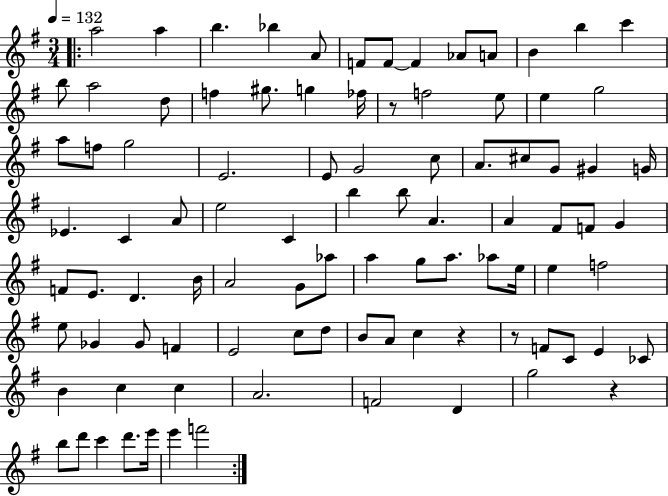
{
  \clef treble
  \numericTimeSignature
  \time 3/4
  \key g \major
  \tempo 4 = 132
  \repeat volta 2 { \bar ".|:" a''2 a''4 | b''4. bes''4 a'8 | f'8 f'8~ f'4 aes'8 a'8 | b'4 b''4 c'''4 | \break b''8 a''2 d''8 | f''4 gis''8. g''4 fes''16 | r8 f''2 e''8 | e''4 g''2 | \break a''8 f''8 g''2 | e'2. | e'8 g'2 c''8 | a'8. cis''8 g'8 gis'4 g'16 | \break ees'4. c'4 a'8 | e''2 c'4 | b''4 b''8 a'4. | a'4 fis'8 f'8 g'4 | \break f'8 e'8. d'4. b'16 | a'2 g'8 aes''8 | a''4 g''8 a''8. aes''8 e''16 | e''4 f''2 | \break e''8 ges'4 ges'8 f'4 | e'2 c''8 d''8 | b'8 a'8 c''4 r4 | r8 f'8 c'8 e'4 ces'8 | \break b'4 c''4 c''4 | a'2. | f'2 d'4 | g''2 r4 | \break b''8 d'''8 c'''4 d'''8. e'''16 | e'''4 f'''2 | }
}